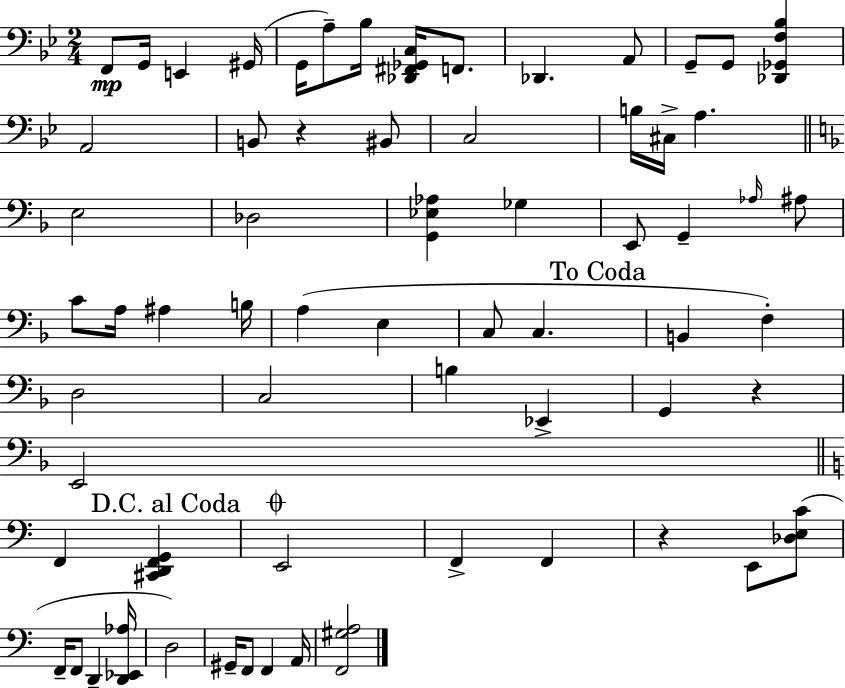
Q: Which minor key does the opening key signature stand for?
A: G minor